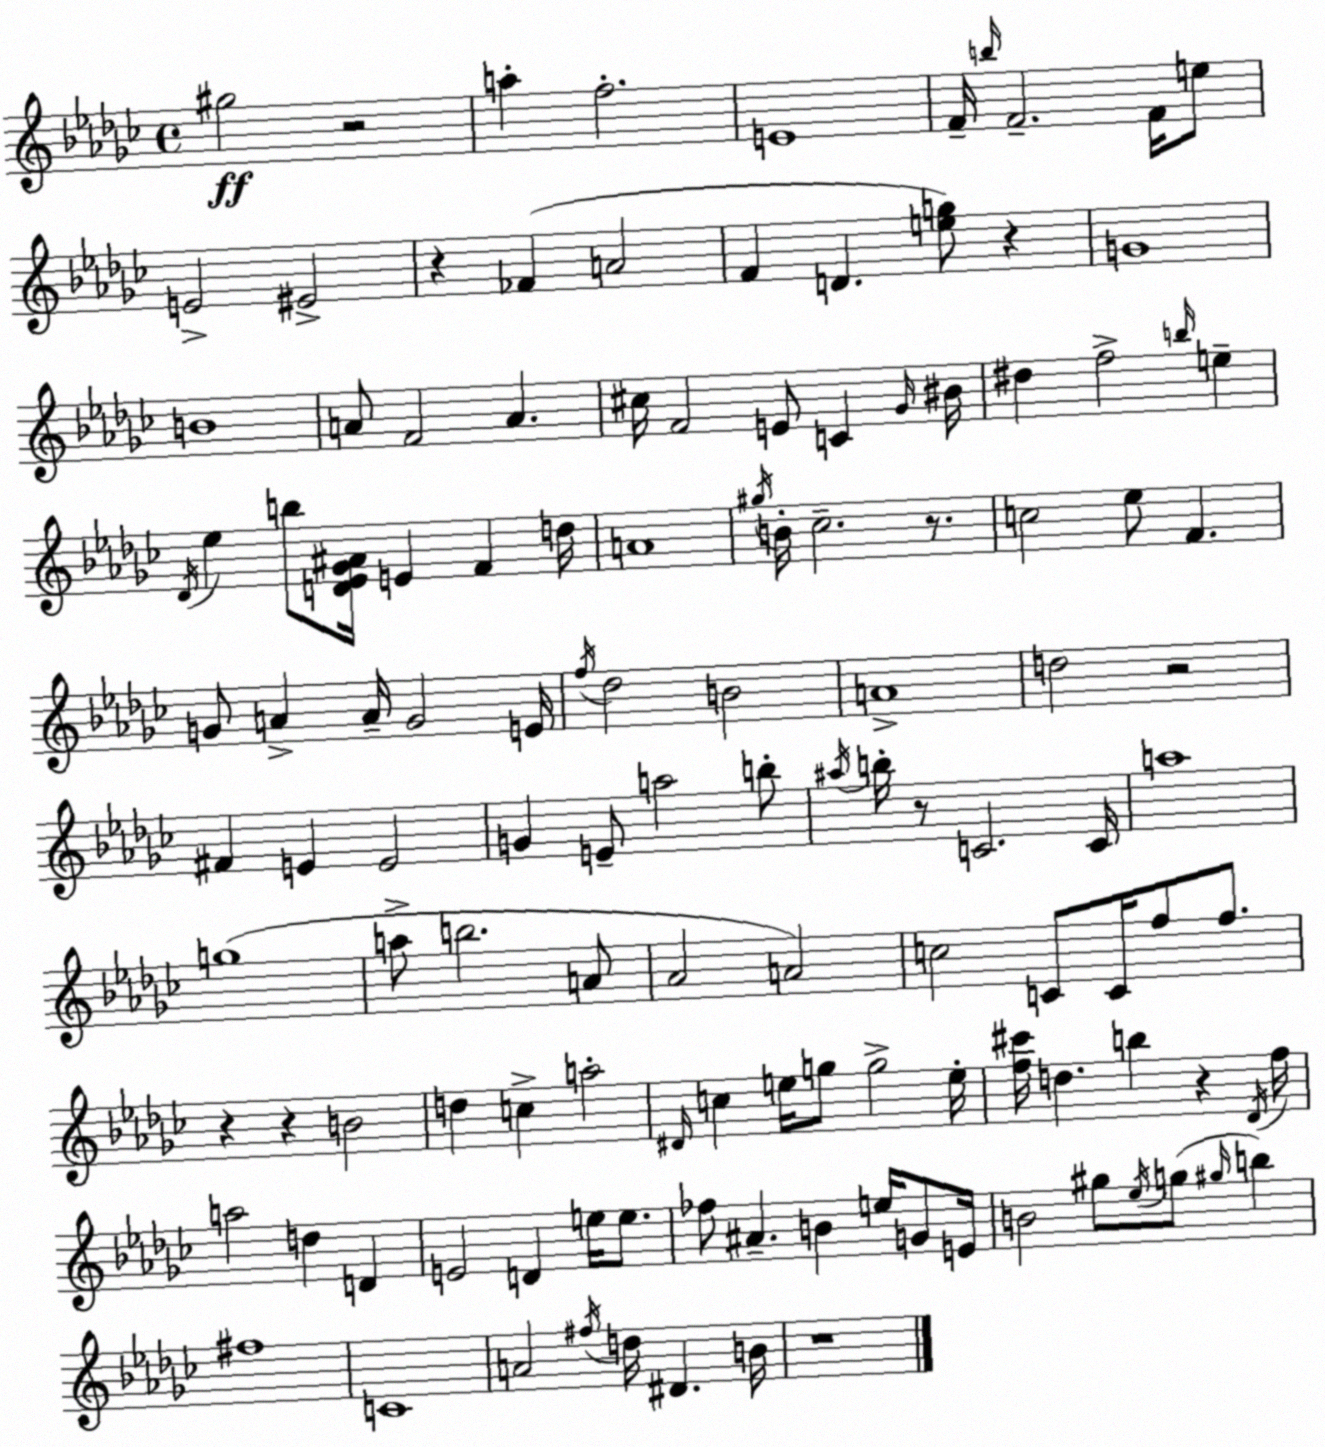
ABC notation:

X:1
T:
M:C
L:1/8
K:Ebm
!ff!^g4 z4 | .=a2 .f6 | =E8 | !tenuto!F/2 {=b/2} !tenuto!F6 F/2 =e |
!accent!=E4 !accent!^E4 | z2 (_F2 =A4 | F2 =D3 [=e=g]) z2 | =G8 |
=B8 | =A F4 =A3 | ^c/2 F4 =E =C2 {G/2} ^B/2 | ^d2 !accent!f4 {=b/2} !tenuto!=e2 |
{/D/2} e2 =b [=DEG^A]/2 =E2 F2 =d/2 | =A8 | {/^g/2} .=B/2 !tenuto!c6 z3/2 | =c4 e F3 |
=G !accent!=A2 !tenuto!=A/2 =G4 =E/2 | {/f/2} d4 =B4 | !accent!=A8 | =d4 z4 |
^F2 =E2 =E4 | =G2 !tenuto!=E =a4 .=b | {/^a/2} .=b/2 z =C6 =C/2 | =a8 |
(=g8 | !accent!=a =b6 =A | A4 =A4) | =c4 =C =C/2 f f3/2 |
z2 z2 =B4 | =d2 !accent!=c2 .=a4 | {^D/2} =c2 =e/2 =g !accent!=g4 .=e/2 | [f^c']/2 =d3 =b2 z2 {/_D/2} f/2 |
=a4 =d2 =D2 | =E4 =D2 =e/2 =e3/2 | _f !tenuto!^A3 =B2 =e/2 =G =E/2 | =B4 ^g {/e/2} (=g {^g/2} =b2) |
^f8 | =C8 | =A4 {/^f/2} =d/2 ^D3 =B/2 | z8 |]